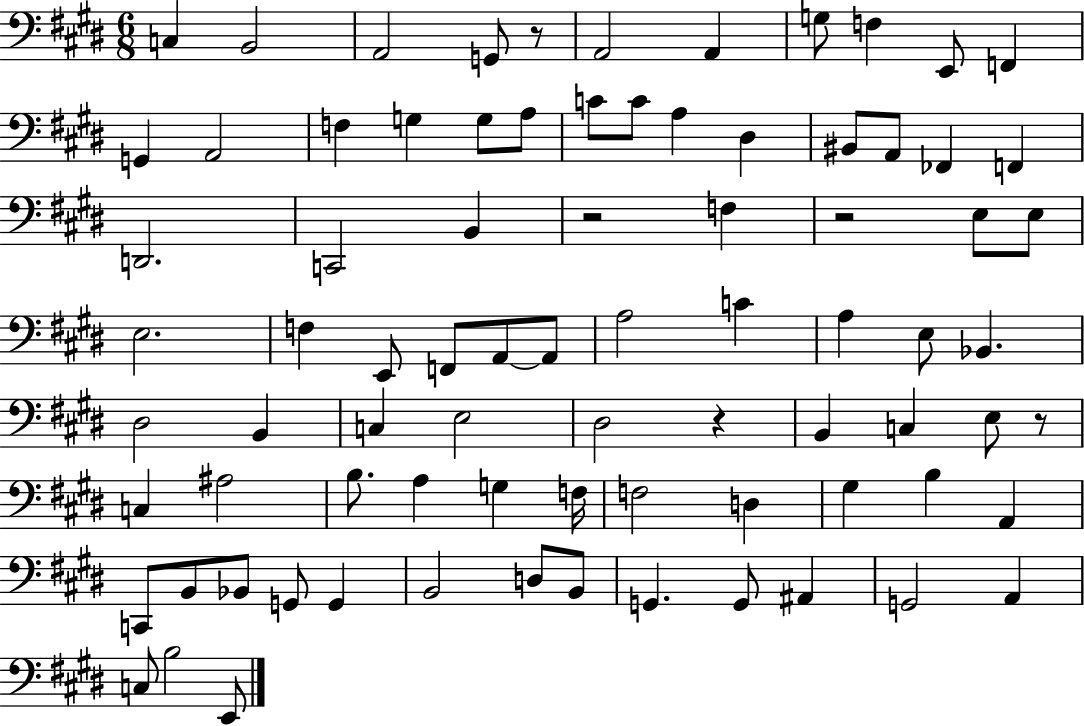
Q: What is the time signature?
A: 6/8